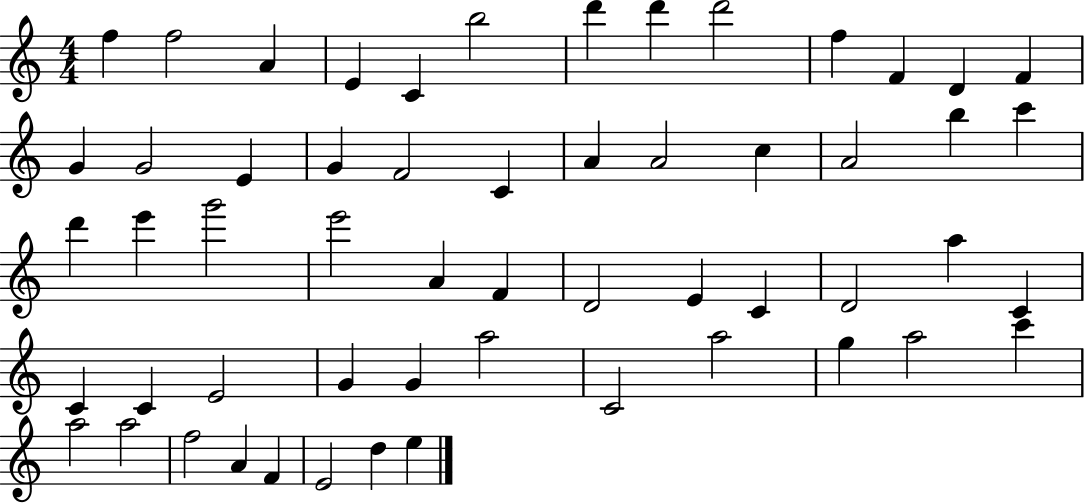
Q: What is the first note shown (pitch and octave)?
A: F5